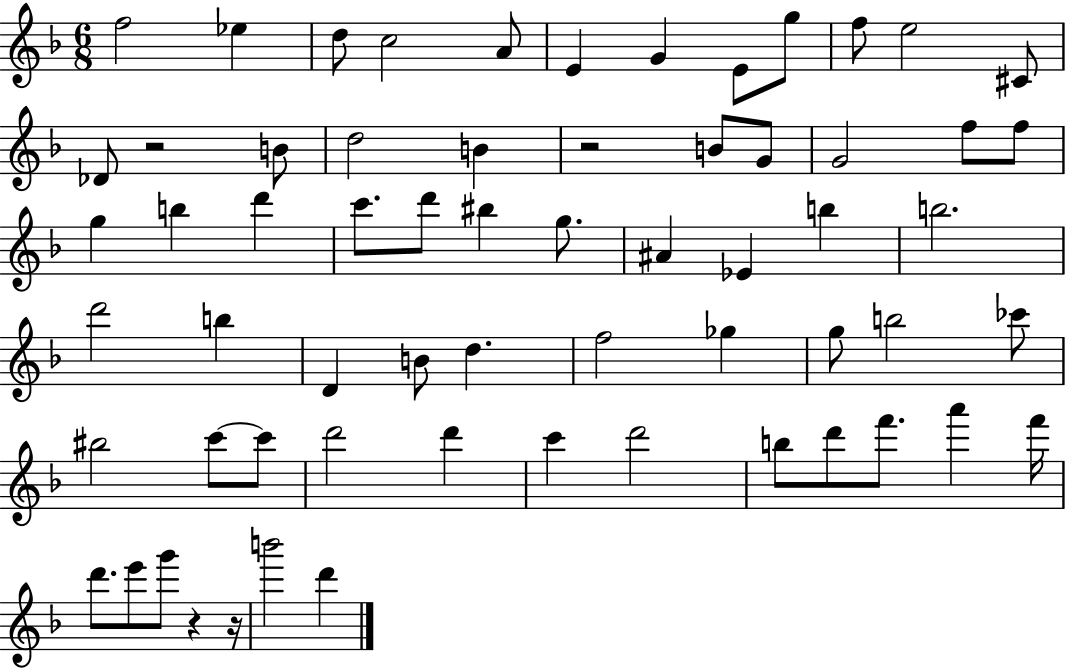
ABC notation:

X:1
T:
M:6/8
L:1/8
K:F
f4 _e2 | d c4 A | E2 G2 E g | f e4 ^C |
_D z4 =B | d4 =B2 | z4 =B G | G4 f f |
g2 =b2 d'2 | c'3/2 d' ^b2 g3/2 | ^A2 _E2 =b2 | =b6 |
d'4 =b2 | D2 =B d3 | f4 _g2 | g =b4 _c' |
^b4 c'- c' | d'4 d'2 | c'2 d'4 | =b d' f'3/2 a'2 f'/2 |
d'3/2 e' g' z2 z/2 | =b'4 d'2 |]